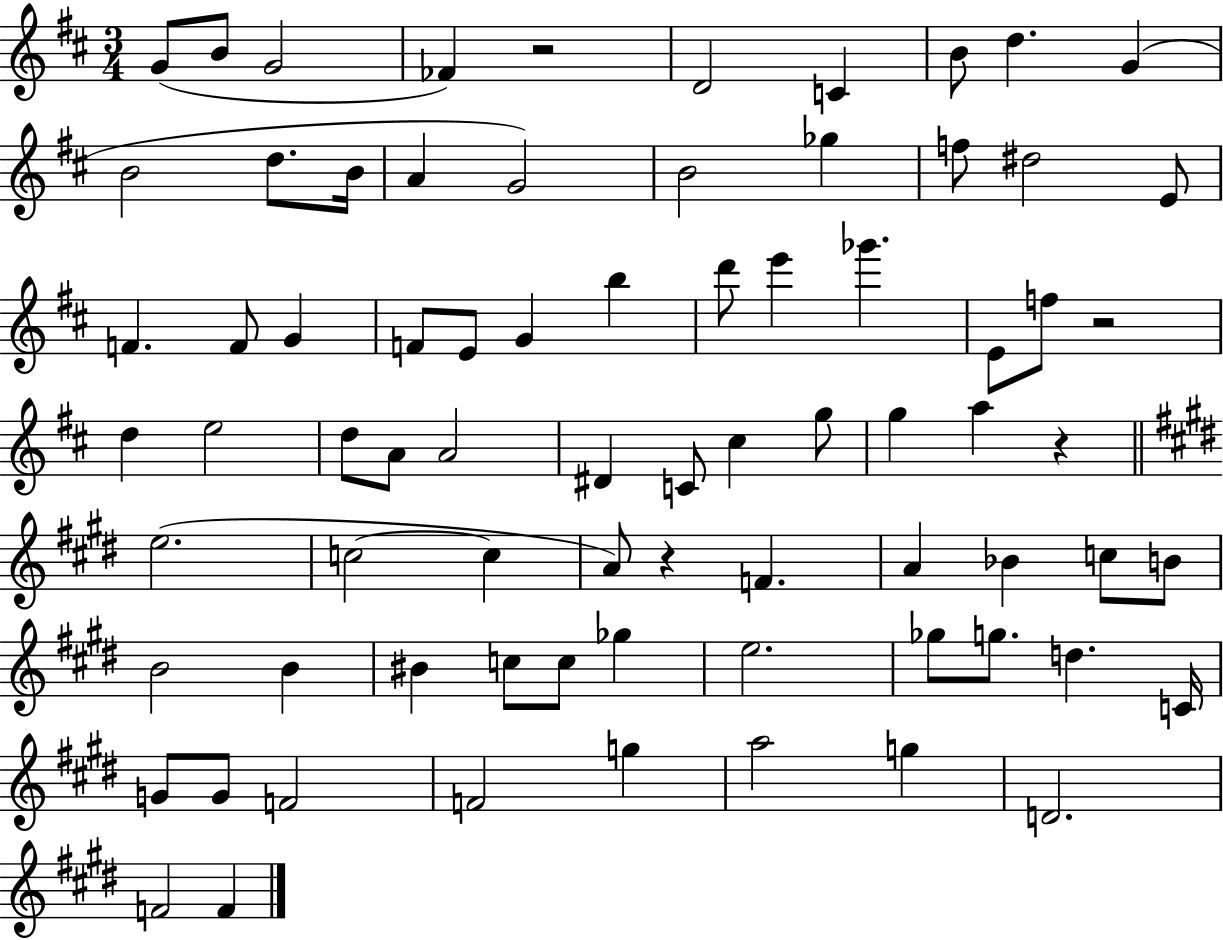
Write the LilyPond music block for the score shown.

{
  \clef treble
  \numericTimeSignature
  \time 3/4
  \key d \major
  g'8( b'8 g'2 | fes'4) r2 | d'2 c'4 | b'8 d''4. g'4( | \break b'2 d''8. b'16 | a'4 g'2) | b'2 ges''4 | f''8 dis''2 e'8 | \break f'4. f'8 g'4 | f'8 e'8 g'4 b''4 | d'''8 e'''4 ges'''4. | e'8 f''8 r2 | \break d''4 e''2 | d''8 a'8 a'2 | dis'4 c'8 cis''4 g''8 | g''4 a''4 r4 | \break \bar "||" \break \key e \major e''2.( | c''2~ c''4 | a'8) r4 f'4. | a'4 bes'4 c''8 b'8 | \break b'2 b'4 | bis'4 c''8 c''8 ges''4 | e''2. | ges''8 g''8. d''4. c'16 | \break g'8 g'8 f'2 | f'2 g''4 | a''2 g''4 | d'2. | \break f'2 f'4 | \bar "|."
}